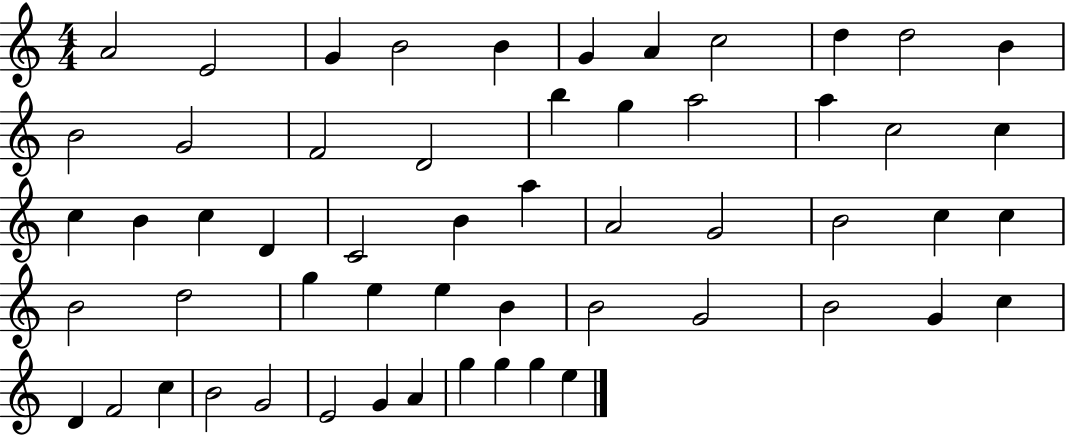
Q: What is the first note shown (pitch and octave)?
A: A4